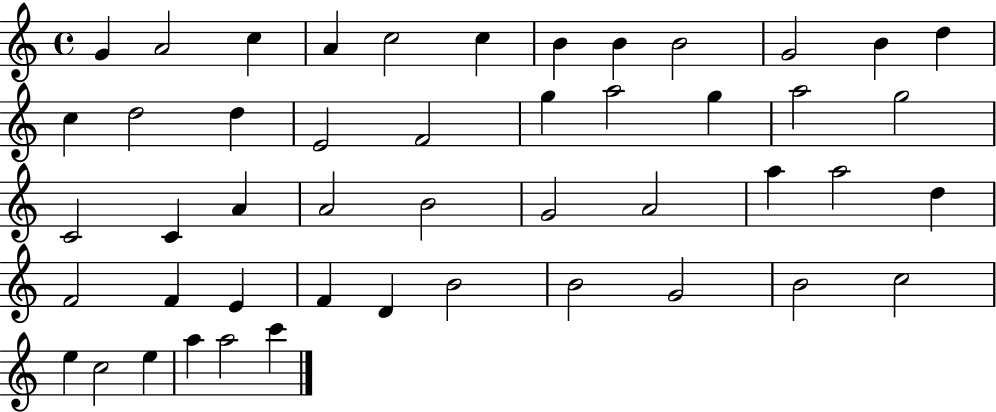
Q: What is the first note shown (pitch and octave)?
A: G4